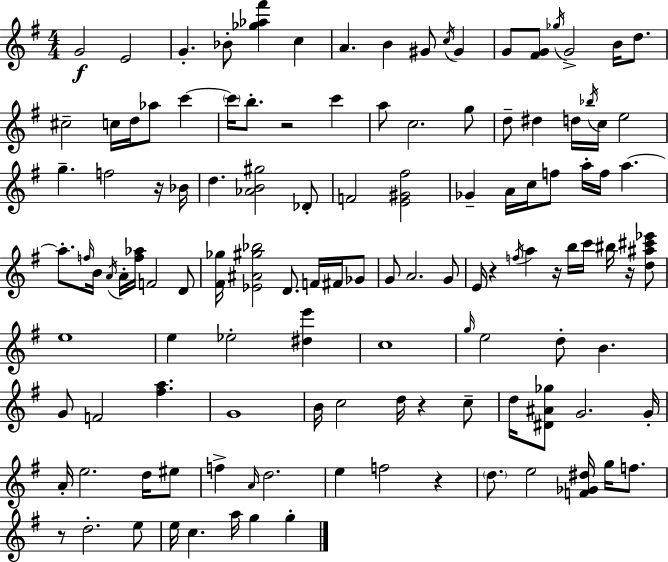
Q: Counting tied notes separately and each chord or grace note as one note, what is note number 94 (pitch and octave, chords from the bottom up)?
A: G4